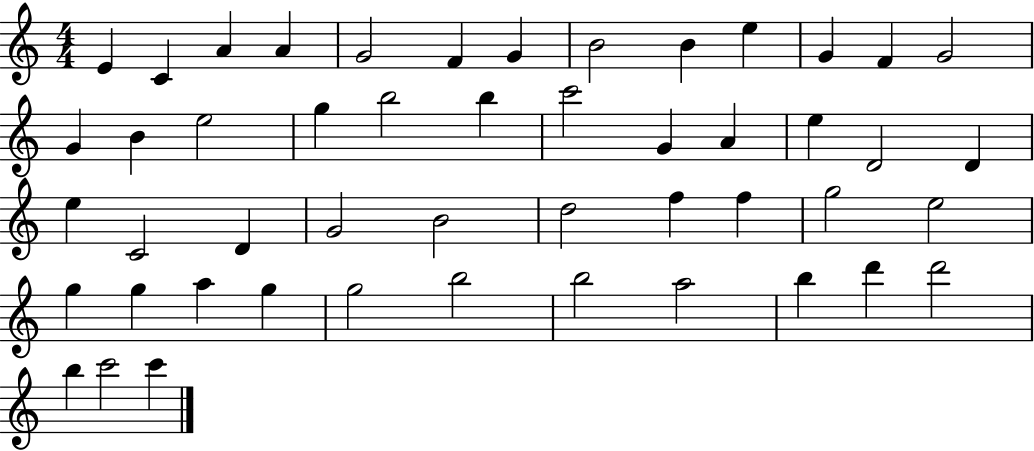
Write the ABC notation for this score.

X:1
T:
M:4/4
L:1/8
K:C
E2 C2 A2 A2 | G4 F2 G2 | B4 B2 e2 | G2 F2 G4 |
G2 B2 e4 | g2 b4 b2 | c'4 G2 A2 | e2 D4 D2 |
e2 C4 D2 | G4 B4 | d4 f2 f2 | g4 e4 |
g2 g2 a2 g2 | g4 b4 | b4 a4 | b2 d'2 d'4 |
b2 c'4 c'2 |]